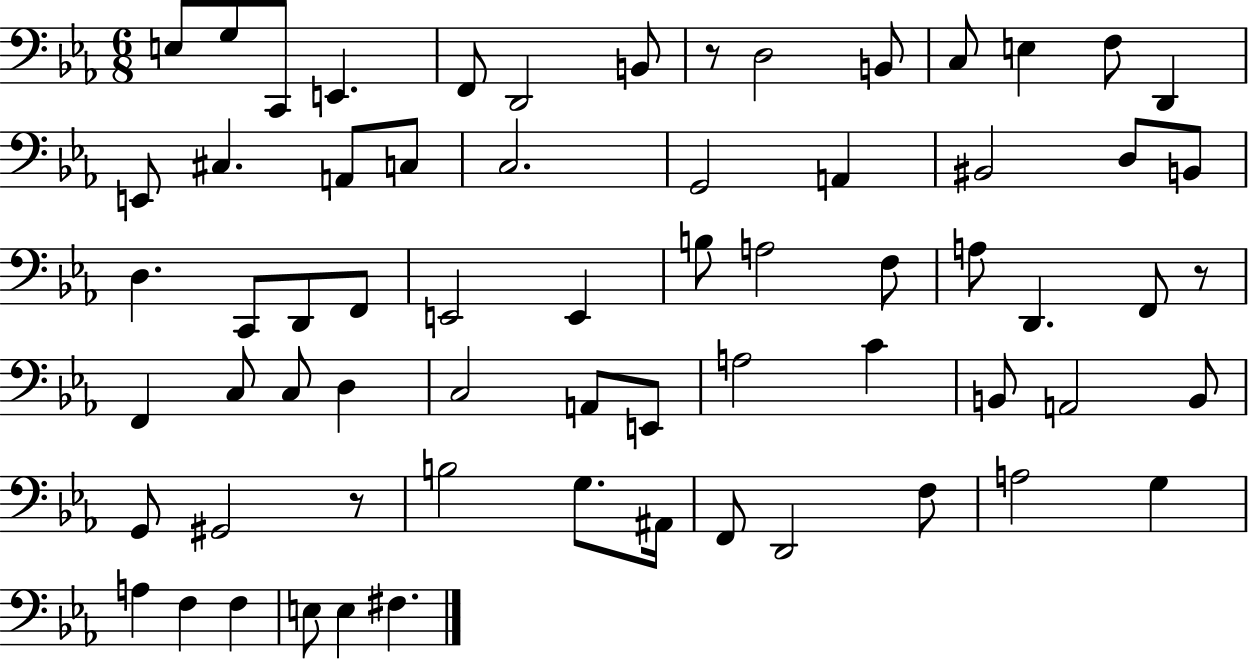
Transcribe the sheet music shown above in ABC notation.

X:1
T:
M:6/8
L:1/8
K:Eb clef=bass
=E, G, C,, =E,,3 | F,, D,,4 =B,, | z D,4 =B,, | C, =E,2 F, D,,2 |
=E,, ^C,3 =A,, =C, | C,6 | G,,4 =A,,2 | ^B,,4 D, =B,, |
D,3 C,, D,, F,, | =E,,4 =E,,2 | =B, =A,4 F, | =A, D,,3 F,, z |
F,,2 C, C, D,2 | C,4 =A,, =E,, | =A,4 C2 | =B,, =A,,4 =B,, |
G,, ^G,,4 z | =B,4 G,3/2 ^A,,/2 | F,, D,,4 F, | =A,4 G,2 |
=A,2 F,2 F,2 | =E, =E,2 ^F,3 |]